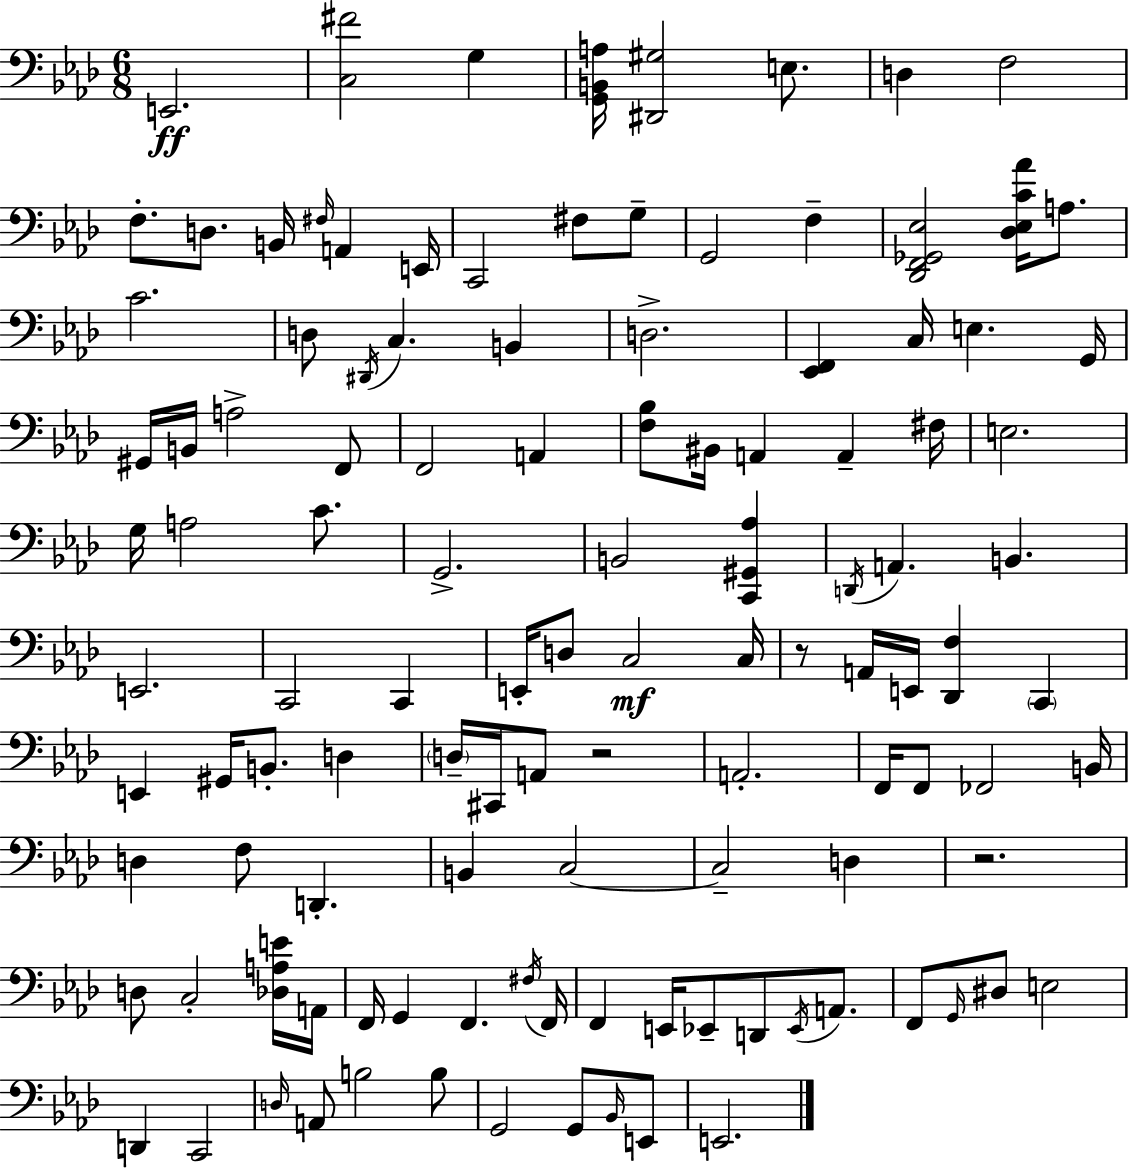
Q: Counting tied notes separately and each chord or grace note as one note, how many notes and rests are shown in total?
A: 116